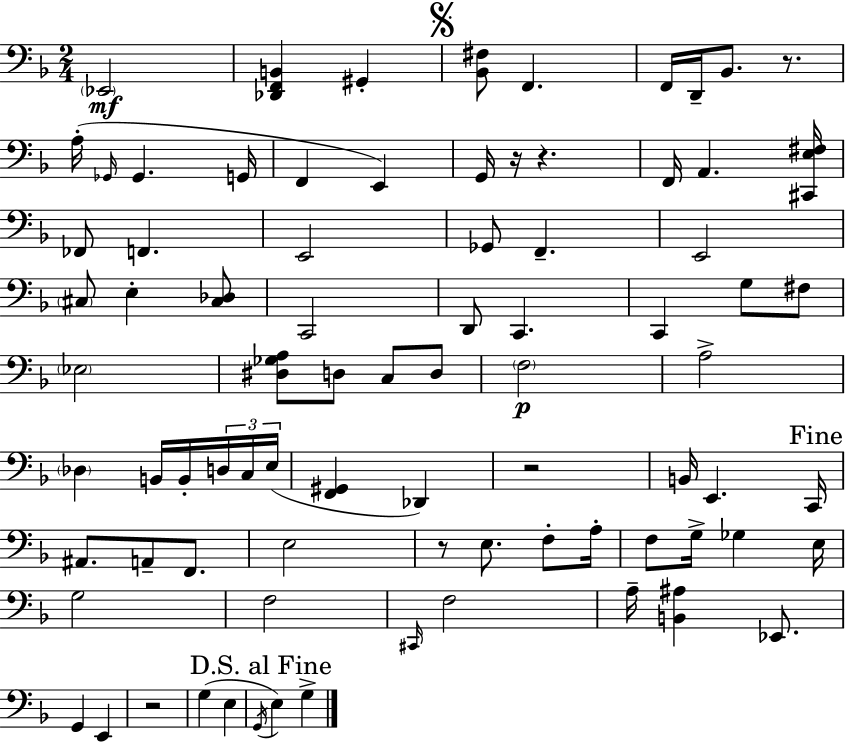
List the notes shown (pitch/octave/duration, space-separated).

Eb2/h [Db2,F2,B2]/q G#2/q [Bb2,F#3]/e F2/q. F2/s D2/s Bb2/e. R/e. A3/s {Gb2/s} Gb2/q. G2/s F2/q E2/q G2/s R/s R/q. F2/s A2/q. [C#2,E3,F#3]/s Fb2/e F2/q. E2/h Gb2/e F2/q. E2/h C#3/e E3/q [C#3,Db3]/e C2/h D2/e C2/q. C2/q G3/e F#3/e Eb3/h [D#3,Gb3,A3]/e D3/e C3/e D3/e F3/h A3/h Db3/q B2/s B2/s 3(D3/s C3/s E3/s) [F2,G#2]/q Db2/q R/h B2/s E2/q. C2/s A#2/e. A2/e F2/e. E3/h R/e E3/e. F3/e A3/s F3/e G3/s Gb3/q E3/s G3/h F3/h {C#2/s} F3/h A3/s [B2,A#3]/q Eb2/e. G2/q E2/q R/h G3/q E3/q {G2/s} E3/q G3/q